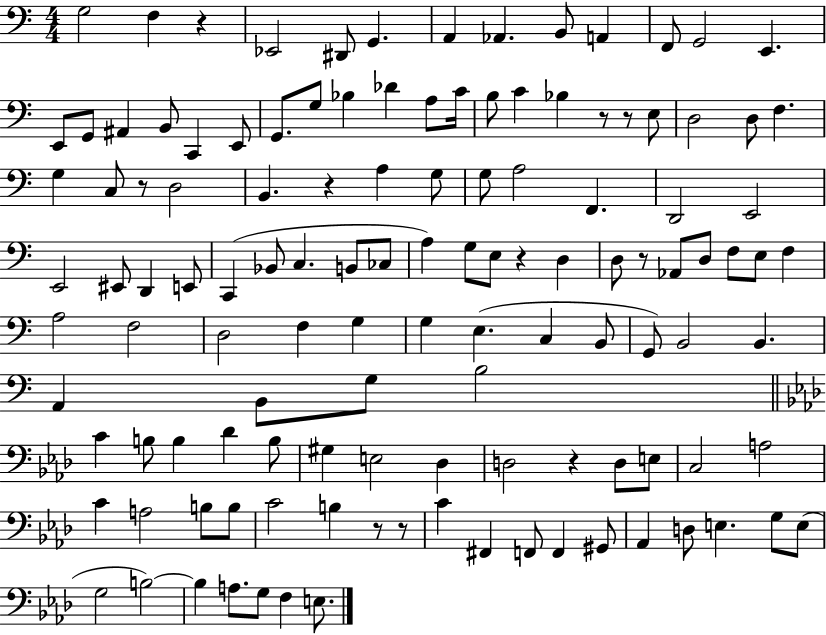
{
  \clef bass
  \numericTimeSignature
  \time 4/4
  \key c \major
  g2 f4 r4 | ees,2 dis,8 g,4. | a,4 aes,4. b,8 a,4 | f,8 g,2 e,4. | \break e,8 g,8 ais,4 b,8 c,4 e,8 | g,8. g8 bes4 des'4 a8 c'16 | b8 c'4 bes4 r8 r8 e8 | d2 d8 f4. | \break g4 c8 r8 d2 | b,4. r4 a4 g8 | g8 a2 f,4. | d,2 e,2 | \break e,2 eis,8 d,4 e,8 | c,4( bes,8 c4. b,8 ces8 | a4) g8 e8 r4 d4 | d8 r8 aes,8 d8 f8 e8 f4 | \break a2 f2 | d2 f4 g4 | g4 e4.( c4 b,8 | g,8) b,2 b,4. | \break a,4 b,8 g8 b2 | \bar "||" \break \key aes \major c'4 b8 b4 des'4 b8 | gis4 e2 des4 | d2 r4 d8 e8 | c2 a2 | \break c'4 a2 b8 b8 | c'2 b4 r8 r8 | c'4 fis,4 f,8 f,4 gis,8 | aes,4 d8 e4. g8 e8( | \break g2 b2~) | b4 a8. g8 f4 e8. | \bar "|."
}